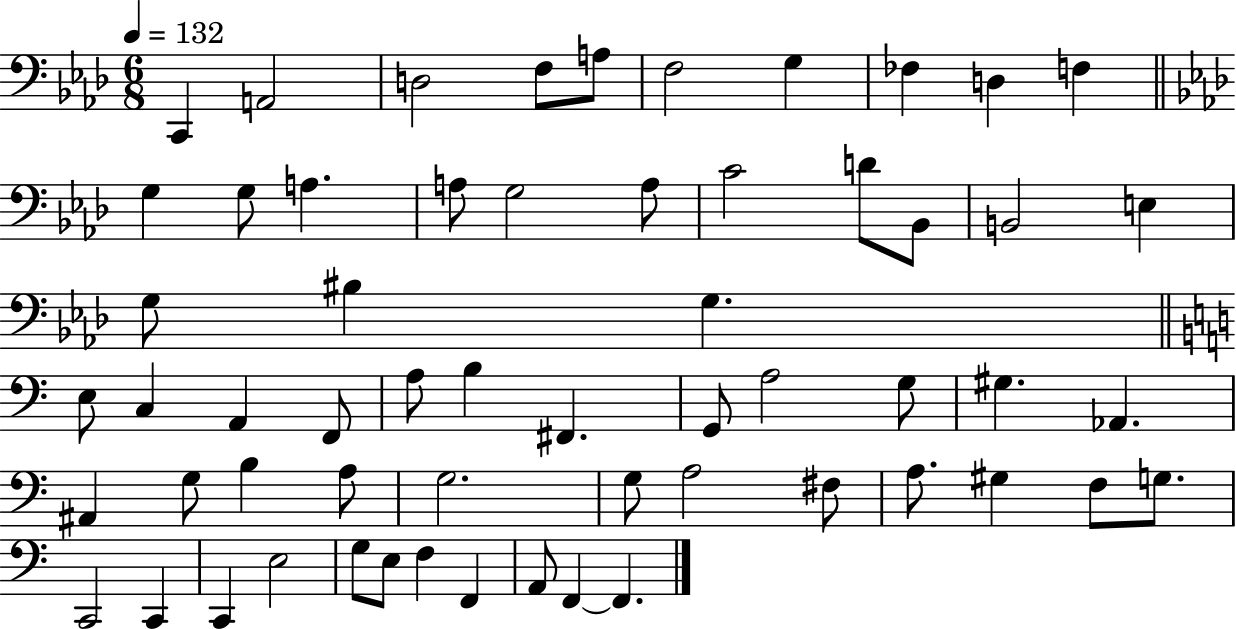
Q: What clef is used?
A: bass